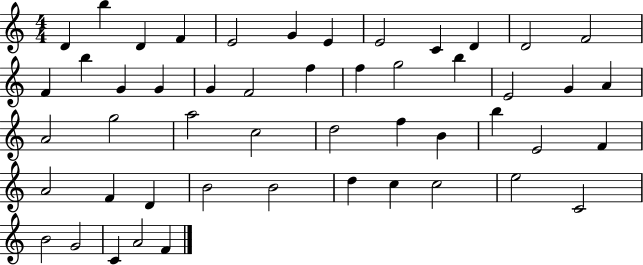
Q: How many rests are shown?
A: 0